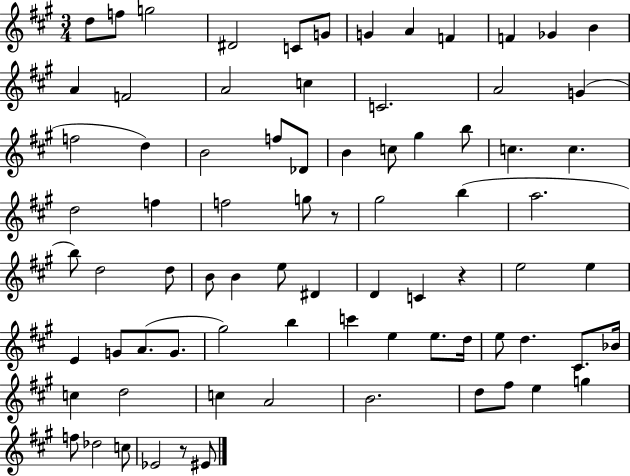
D5/e F5/e G5/h D#4/h C4/e G4/e G4/q A4/q F4/q F4/q Gb4/q B4/q A4/q F4/h A4/h C5/q C4/h. A4/h G4/q F5/h D5/q B4/h F5/e Db4/e B4/q C5/e G#5/q B5/e C5/q. C5/q. D5/h F5/q F5/h G5/e R/e G#5/h B5/q A5/h. B5/e D5/h D5/e B4/e B4/q E5/e D#4/q D4/q C4/q R/q E5/h E5/q E4/q G4/e A4/e. G4/e. G#5/h B5/q C6/q E5/q E5/e. D5/s E5/e D5/q. C#4/e. Bb4/s C5/q D5/h C5/q A4/h B4/h. D5/e F#5/e E5/q G5/q F5/e Db5/h C5/e Eb4/h R/e E#4/e